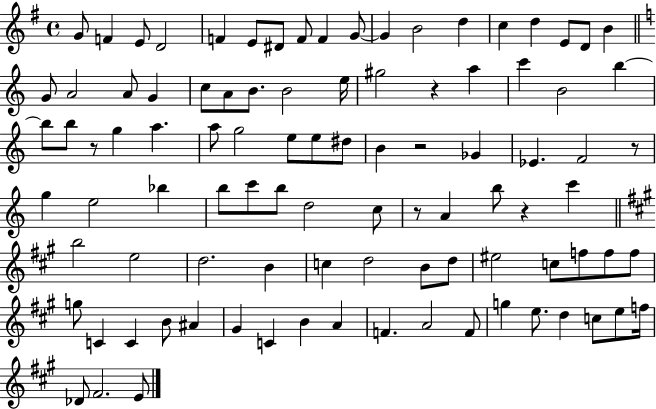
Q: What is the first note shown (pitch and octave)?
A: G4